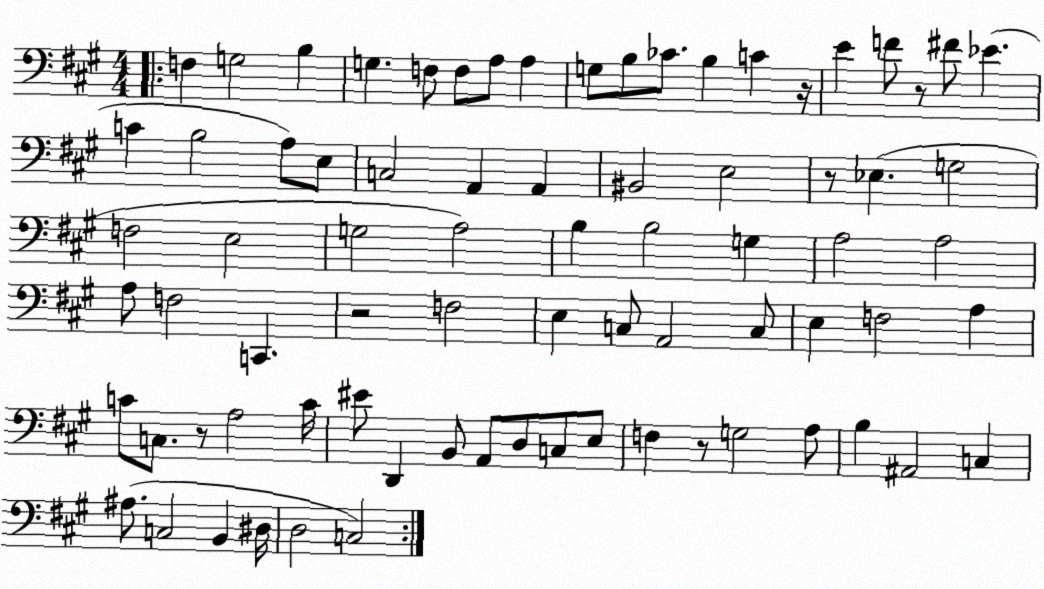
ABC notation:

X:1
T:
M:4/4
L:1/8
K:A clef=bass
|: =F,2 =G,4 B,2 | =G,3 =F, =F, A, A,2 | =G, B, _C3/2 B,2 =C2 z/2 | E2 =F z ^F (_E3 |
=C2 B,4 A,) E, | =C,4 A,,2 A,,2 | ^B,,4 E,4 | z (_E,3 =G,4 |
=F,4 E,4 | =G,4 A,4) | B,2 B,4 =G,2 | A,4 A,4 |
A, =F,4 =C,,3 | z4 =F,4 | E,2 =C, A,,4 =C, | E,2 =F,4 A,2 |
=C =C,3/2 z A,4 =C/2 | ^E D,,2 B,, A,, D, =C, =E, | =F,2 z =G,4 A, | B,2 ^A,,4 =C,2 |
(^A,3/2 =C,4 B,,2 ^D,/2 | D,4 =C,4) :|